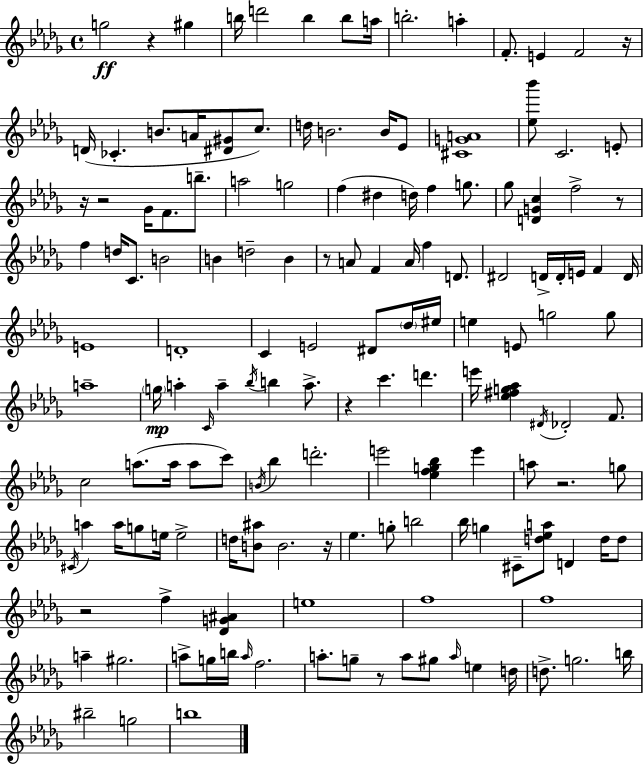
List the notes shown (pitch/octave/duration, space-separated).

G5/h R/q G#5/q B5/s D6/h B5/q B5/e A5/s B5/h. A5/q F4/e. E4/q F4/h R/s D4/s Cb4/q. B4/e. A4/s [D#4,G#4]/e C5/e. D5/s B4/h. B4/s Eb4/e [C#4,G4,A4]/w [Eb5,Bb6]/e C4/h. E4/e R/s R/h Gb4/s F4/e. B5/e. A5/h G5/h F5/q D#5/q D5/s F5/q G5/e. Gb5/e [D4,G4,C5]/q F5/h R/e F5/q D5/s C4/e. B4/h B4/q D5/h B4/q R/e A4/e F4/q A4/s F5/q D4/e. D#4/h D4/s D4/s E4/s F4/q D4/s E4/w D4/w C4/q E4/h D#4/e Db5/s E#5/s E5/q E4/e G5/h G5/e A5/w G5/s A5/q {C4/s} A5/q {Bb5/s} B5/q A5/e. R/q C6/q. D6/q. E6/s [Eb5,F#5,G5,Ab5]/q {D#4/s} Db4/h F4/e. C5/h A5/e. A5/s A5/e C6/e {B4/s} Bb5/q D6/h. E6/h [Eb5,F5,G5,Bb5]/q E6/q A5/e R/h. G5/e {C#4/s} A5/q A5/s G5/e E5/s E5/h D5/s [B4,A#5]/e B4/h. R/s Eb5/q. G5/e B5/h Bb5/s G5/q C#4/e [D5,Eb5,A5]/e D4/q D5/s D5/e R/h F5/q [Db4,G4,A#4]/q E5/w F5/w F5/w A5/q G#5/h. A5/e G5/s B5/s {A5/s} F5/h. A5/e. G5/e R/e A5/e G#5/e {A5/s} E5/q D5/s D5/e. G5/h. B5/s B#5/h G5/h B5/w